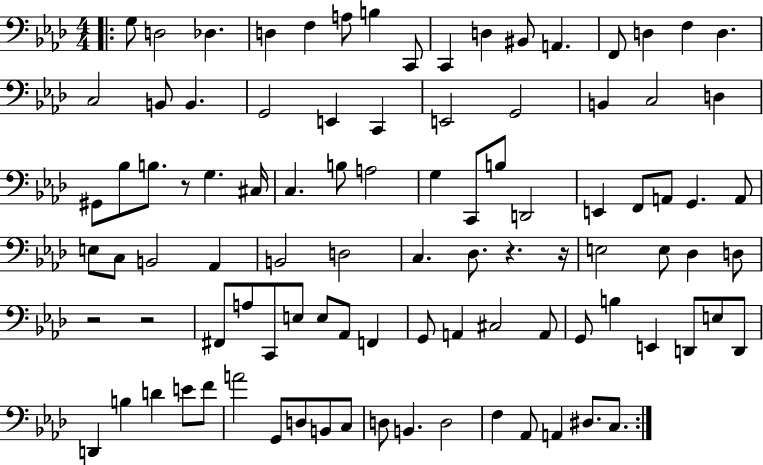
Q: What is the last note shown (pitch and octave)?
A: C3